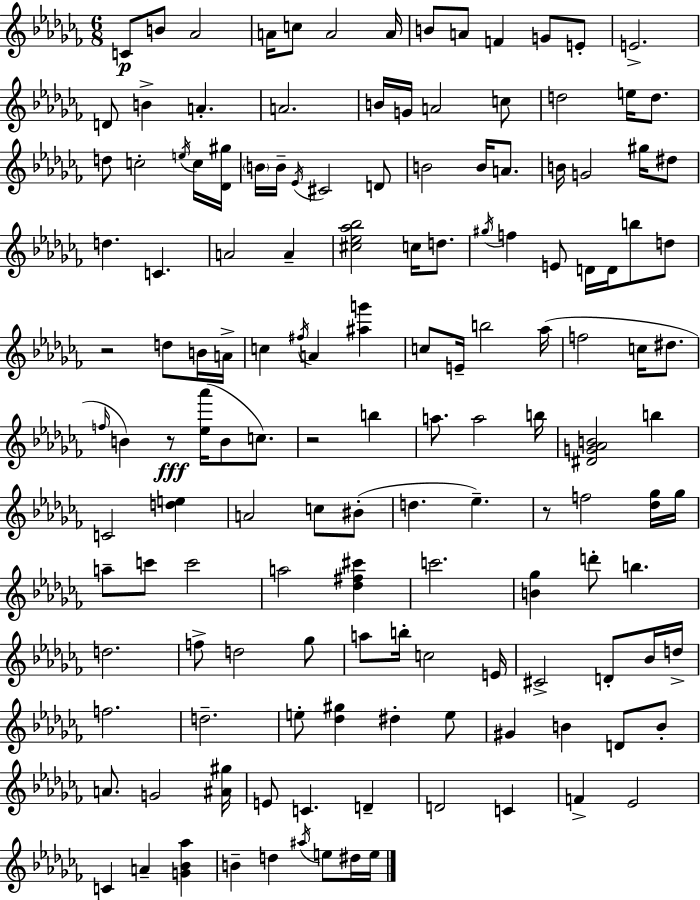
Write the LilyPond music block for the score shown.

{
  \clef treble
  \numericTimeSignature
  \time 6/8
  \key aes \minor
  c'8\p b'8 aes'2 | a'16 c''8 a'2 a'16 | b'8 a'8 f'4 g'8 e'8-. | e'2.-> | \break d'8 b'4-> a'4.-. | a'2. | b'16 g'16 a'2 c''8 | d''2 e''16 d''8. | \break d''8 c''2-. \acciaccatura { e''16 } c''16 <des' gis''>16 | \parenthesize b'16 b'16-- \acciaccatura { ees'16 } cis'2 d'8 | b'2 b'16 a'8. | b'16 g'2 gis''16 dis''8 | \break d''4. c'4. | a'2 a'4-- | <cis'' ees'' aes'' bes''>2 c''16 d''8. | \acciaccatura { gis''16 } f''4 e'8 d'16 d'16 b''8 d''8 | \break r2 d''8 b'16 a'16-> | c''4 \acciaccatura { fis''16 } a'4 <ais'' g'''>4 | c''8 e'16-- b''2 aes''16( | f''2 c''16 dis''8. | \break \grace { f''16 } b'4) r8\fff <ees'' aes'''>16( b'8 c''8.) | r2 b''4 | a''8. a''2 b''16 | <dis' g' aes' b'>2 b''4 | \break c'2 <d'' e''>4 | a'2 c''8 bis'8-.( | d''4. ees''4.--) | r8 f''2 <des'' ges''>16 ges''16 | \break a''8-- c'''8 c'''2 | a''2 <des'' fis'' cis'''>4 | c'''2. | <b' ges''>4 d'''8-. b''4. | \break d''2. | f''8-> d''2 ges''8 | a''8 b''16-. c''2 e'16 | cis'2-> d'8-. bes'16 d''16-> | \break f''2. | d''2.-- | e''8-. <des'' gis''>4 dis''4-. e''8 | gis'4 b'4 d'8 b'8-. | \break a'8. g'2 <ais' gis''>16 | e'8 c'4. d'4-- | d'2 c'4 | f'4-> ees'2 | \break c'4 a'4-- <g' bes' aes''>4 | b'4-- d''4 \acciaccatura { ais''16 } e''8 dis''16 e''16 | \bar "|."
}